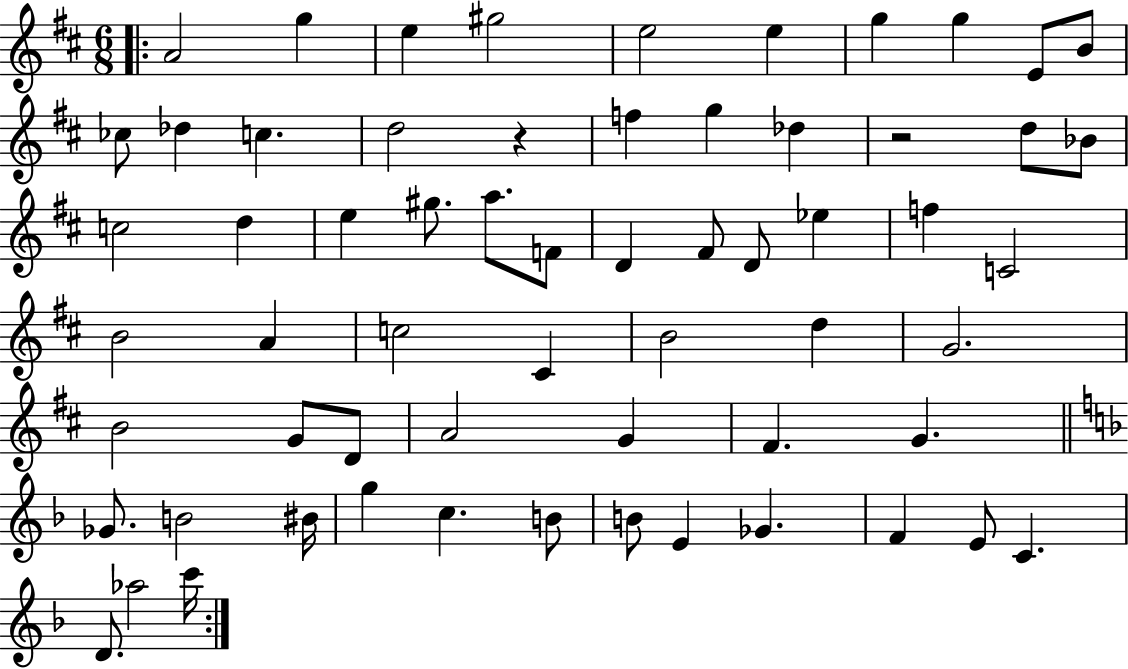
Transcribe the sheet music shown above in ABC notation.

X:1
T:
M:6/8
L:1/8
K:D
|: A4 g2 | e2 ^g4 | e4 e2 | g2 g2 E B |
_c _d2 =c3 | d4 z2 | =f2 g2 _d2 | z4 d _B |
=c4 d2 | e2 ^g3/2 a3/2 =F | D2 F D _e2 | =f2 =C4 |
B4 A2 | =c4 ^C2 | B4 d2 | G6 |
B4 G D | A4 G2 | F3 G3 ||
K:Dm
_G3/2 =B4 ^B/2 | g2 c3 =B | =B E2 _G3 | F2 E C3 |
D3/2 _a4 c'/2 :|